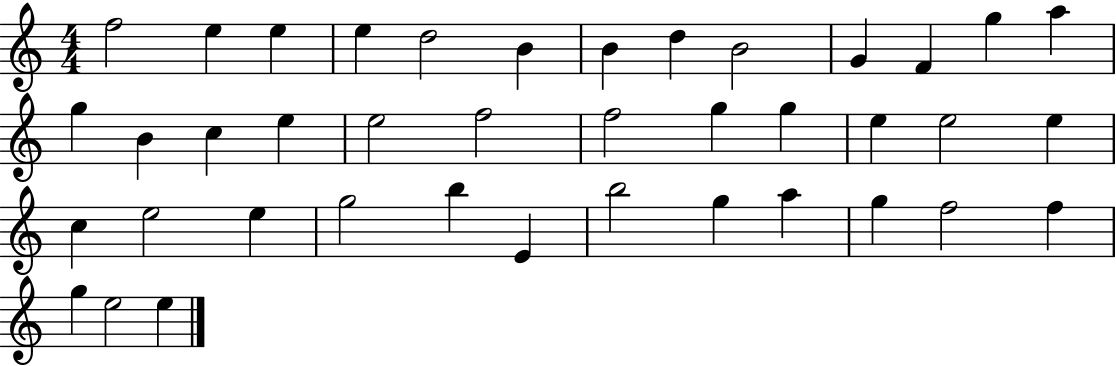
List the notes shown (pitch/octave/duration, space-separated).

F5/h E5/q E5/q E5/q D5/h B4/q B4/q D5/q B4/h G4/q F4/q G5/q A5/q G5/q B4/q C5/q E5/q E5/h F5/h F5/h G5/q G5/q E5/q E5/h E5/q C5/q E5/h E5/q G5/h B5/q E4/q B5/h G5/q A5/q G5/q F5/h F5/q G5/q E5/h E5/q